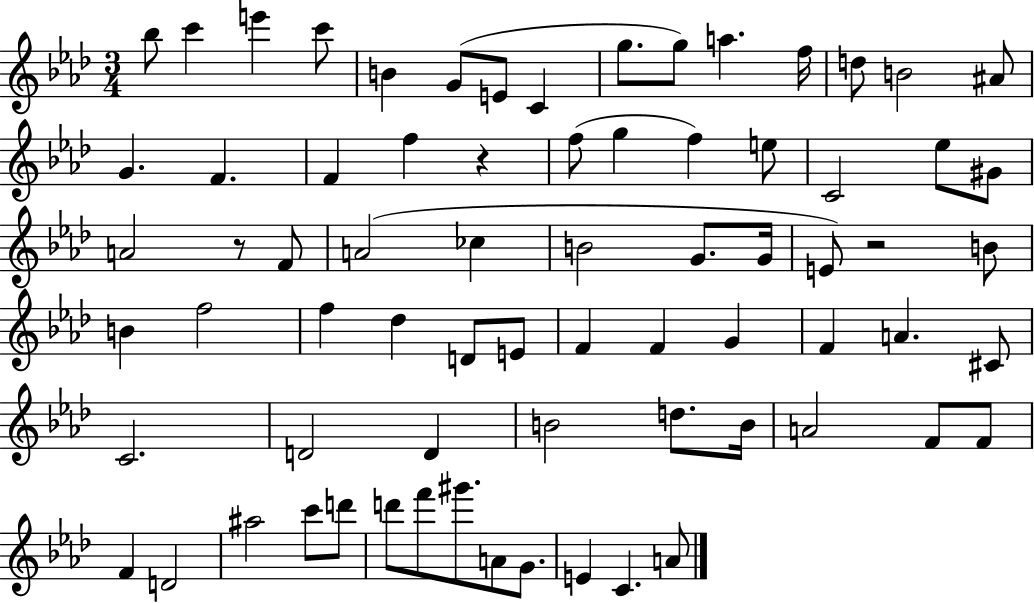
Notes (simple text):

Bb5/e C6/q E6/q C6/e B4/q G4/e E4/e C4/q G5/e. G5/e A5/q. F5/s D5/e B4/h A#4/e G4/q. F4/q. F4/q F5/q R/q F5/e G5/q F5/q E5/e C4/h Eb5/e G#4/e A4/h R/e F4/e A4/h Cb5/q B4/h G4/e. G4/s E4/e R/h B4/e B4/q F5/h F5/q Db5/q D4/e E4/e F4/q F4/q G4/q F4/q A4/q. C#4/e C4/h. D4/h D4/q B4/h D5/e. B4/s A4/h F4/e F4/e F4/q D4/h A#5/h C6/e D6/e D6/e F6/e G#6/e. A4/e G4/e. E4/q C4/q. A4/e